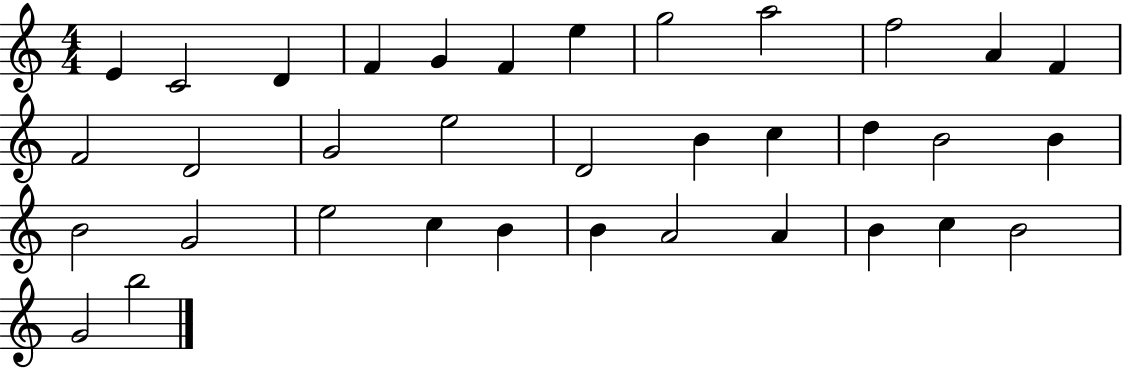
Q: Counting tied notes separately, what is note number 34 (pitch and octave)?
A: G4